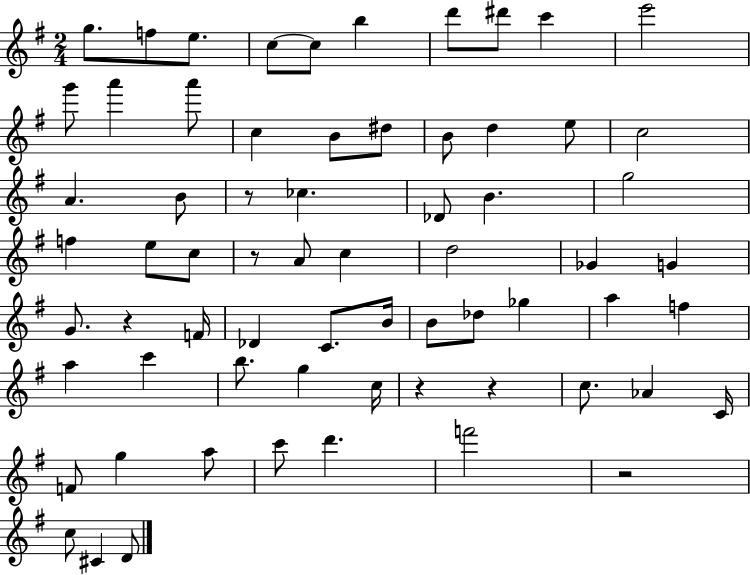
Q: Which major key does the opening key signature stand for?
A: G major